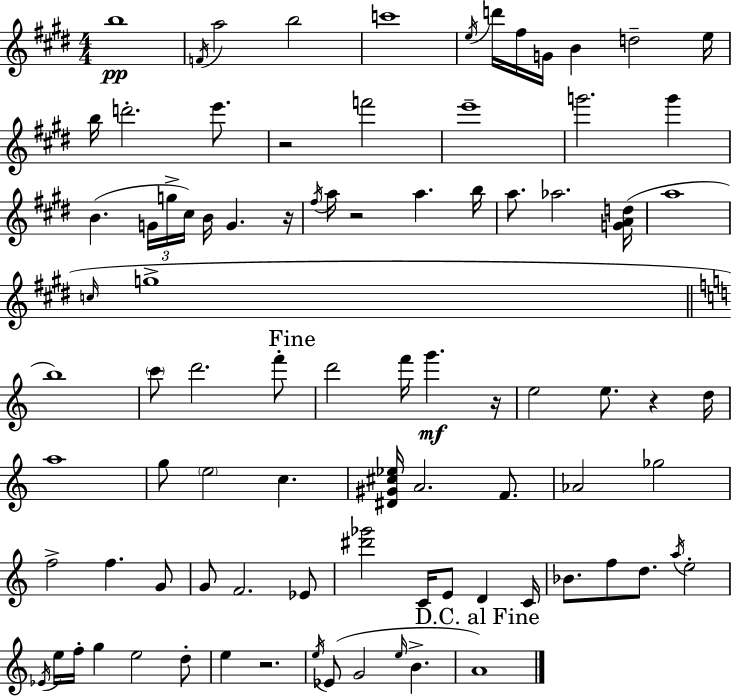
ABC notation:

X:1
T:
M:4/4
L:1/8
K:E
!pp!b8 | {/=F/2} a4 b4 | =c'8 | {/e/2} =d'/2 f/2 =G/2 B2 !tenuto!=d4 e/2 |
b/2 .=d'6 e'3/2 | z4 =f'4 | !tenuto!e'8 | =g'6 =g'2 |
(B3 (3=G/2 !accent!=g/2 c/2) B/2 =G3 z/2 | {/f/2} a/2 z4 a3 b/2 | a3/2 _a6 ([=G=A=d]/2 | a8 |
{=c/2} !accent!=g8 ||
K:Am
b8) | c' d'6 .f' "^Fine"| d'4 f'/2 !mf!g'3 z/2 | e4 e3/2 z2 d/2 |
a8 | g e4 c3 | [^D^G^c_e]/2 A6 F3/2 | _A4 _g4 |
!accent!f4 f3 G | G F6 _E | [^d'_g']4 C/2 E =D2 C/2 | _B3/2 f d3/2 {/a/2} .e4 |
{/_E/2} =e/2 .f/2 g2 =e4 .d | e2 z6 | {/e/2} (_E G4 {=e/2} !accent!B3 | A8) "^D.C. al Fine"|]